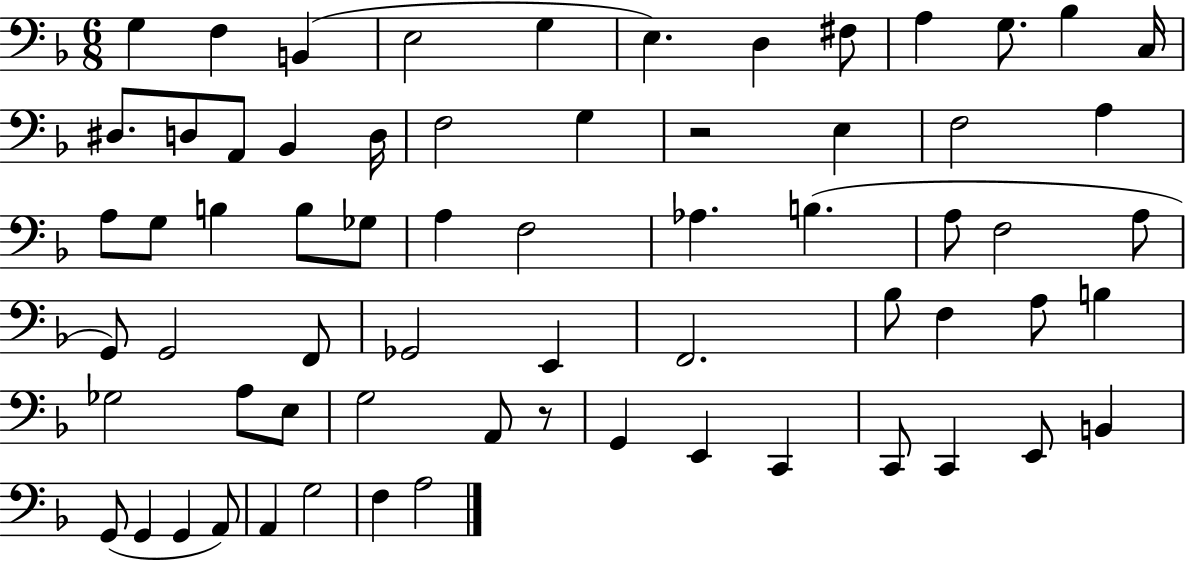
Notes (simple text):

G3/q F3/q B2/q E3/h G3/q E3/q. D3/q F#3/e A3/q G3/e. Bb3/q C3/s D#3/e. D3/e A2/e Bb2/q D3/s F3/h G3/q R/h E3/q F3/h A3/q A3/e G3/e B3/q B3/e Gb3/e A3/q F3/h Ab3/q. B3/q. A3/e F3/h A3/e G2/e G2/h F2/e Gb2/h E2/q F2/h. Bb3/e F3/q A3/e B3/q Gb3/h A3/e E3/e G3/h A2/e R/e G2/q E2/q C2/q C2/e C2/q E2/e B2/q G2/e G2/q G2/q A2/e A2/q G3/h F3/q A3/h